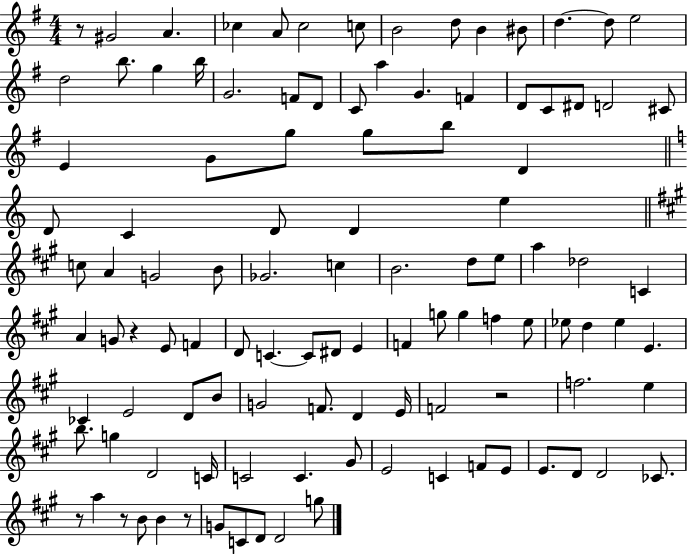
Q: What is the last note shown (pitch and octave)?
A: G5